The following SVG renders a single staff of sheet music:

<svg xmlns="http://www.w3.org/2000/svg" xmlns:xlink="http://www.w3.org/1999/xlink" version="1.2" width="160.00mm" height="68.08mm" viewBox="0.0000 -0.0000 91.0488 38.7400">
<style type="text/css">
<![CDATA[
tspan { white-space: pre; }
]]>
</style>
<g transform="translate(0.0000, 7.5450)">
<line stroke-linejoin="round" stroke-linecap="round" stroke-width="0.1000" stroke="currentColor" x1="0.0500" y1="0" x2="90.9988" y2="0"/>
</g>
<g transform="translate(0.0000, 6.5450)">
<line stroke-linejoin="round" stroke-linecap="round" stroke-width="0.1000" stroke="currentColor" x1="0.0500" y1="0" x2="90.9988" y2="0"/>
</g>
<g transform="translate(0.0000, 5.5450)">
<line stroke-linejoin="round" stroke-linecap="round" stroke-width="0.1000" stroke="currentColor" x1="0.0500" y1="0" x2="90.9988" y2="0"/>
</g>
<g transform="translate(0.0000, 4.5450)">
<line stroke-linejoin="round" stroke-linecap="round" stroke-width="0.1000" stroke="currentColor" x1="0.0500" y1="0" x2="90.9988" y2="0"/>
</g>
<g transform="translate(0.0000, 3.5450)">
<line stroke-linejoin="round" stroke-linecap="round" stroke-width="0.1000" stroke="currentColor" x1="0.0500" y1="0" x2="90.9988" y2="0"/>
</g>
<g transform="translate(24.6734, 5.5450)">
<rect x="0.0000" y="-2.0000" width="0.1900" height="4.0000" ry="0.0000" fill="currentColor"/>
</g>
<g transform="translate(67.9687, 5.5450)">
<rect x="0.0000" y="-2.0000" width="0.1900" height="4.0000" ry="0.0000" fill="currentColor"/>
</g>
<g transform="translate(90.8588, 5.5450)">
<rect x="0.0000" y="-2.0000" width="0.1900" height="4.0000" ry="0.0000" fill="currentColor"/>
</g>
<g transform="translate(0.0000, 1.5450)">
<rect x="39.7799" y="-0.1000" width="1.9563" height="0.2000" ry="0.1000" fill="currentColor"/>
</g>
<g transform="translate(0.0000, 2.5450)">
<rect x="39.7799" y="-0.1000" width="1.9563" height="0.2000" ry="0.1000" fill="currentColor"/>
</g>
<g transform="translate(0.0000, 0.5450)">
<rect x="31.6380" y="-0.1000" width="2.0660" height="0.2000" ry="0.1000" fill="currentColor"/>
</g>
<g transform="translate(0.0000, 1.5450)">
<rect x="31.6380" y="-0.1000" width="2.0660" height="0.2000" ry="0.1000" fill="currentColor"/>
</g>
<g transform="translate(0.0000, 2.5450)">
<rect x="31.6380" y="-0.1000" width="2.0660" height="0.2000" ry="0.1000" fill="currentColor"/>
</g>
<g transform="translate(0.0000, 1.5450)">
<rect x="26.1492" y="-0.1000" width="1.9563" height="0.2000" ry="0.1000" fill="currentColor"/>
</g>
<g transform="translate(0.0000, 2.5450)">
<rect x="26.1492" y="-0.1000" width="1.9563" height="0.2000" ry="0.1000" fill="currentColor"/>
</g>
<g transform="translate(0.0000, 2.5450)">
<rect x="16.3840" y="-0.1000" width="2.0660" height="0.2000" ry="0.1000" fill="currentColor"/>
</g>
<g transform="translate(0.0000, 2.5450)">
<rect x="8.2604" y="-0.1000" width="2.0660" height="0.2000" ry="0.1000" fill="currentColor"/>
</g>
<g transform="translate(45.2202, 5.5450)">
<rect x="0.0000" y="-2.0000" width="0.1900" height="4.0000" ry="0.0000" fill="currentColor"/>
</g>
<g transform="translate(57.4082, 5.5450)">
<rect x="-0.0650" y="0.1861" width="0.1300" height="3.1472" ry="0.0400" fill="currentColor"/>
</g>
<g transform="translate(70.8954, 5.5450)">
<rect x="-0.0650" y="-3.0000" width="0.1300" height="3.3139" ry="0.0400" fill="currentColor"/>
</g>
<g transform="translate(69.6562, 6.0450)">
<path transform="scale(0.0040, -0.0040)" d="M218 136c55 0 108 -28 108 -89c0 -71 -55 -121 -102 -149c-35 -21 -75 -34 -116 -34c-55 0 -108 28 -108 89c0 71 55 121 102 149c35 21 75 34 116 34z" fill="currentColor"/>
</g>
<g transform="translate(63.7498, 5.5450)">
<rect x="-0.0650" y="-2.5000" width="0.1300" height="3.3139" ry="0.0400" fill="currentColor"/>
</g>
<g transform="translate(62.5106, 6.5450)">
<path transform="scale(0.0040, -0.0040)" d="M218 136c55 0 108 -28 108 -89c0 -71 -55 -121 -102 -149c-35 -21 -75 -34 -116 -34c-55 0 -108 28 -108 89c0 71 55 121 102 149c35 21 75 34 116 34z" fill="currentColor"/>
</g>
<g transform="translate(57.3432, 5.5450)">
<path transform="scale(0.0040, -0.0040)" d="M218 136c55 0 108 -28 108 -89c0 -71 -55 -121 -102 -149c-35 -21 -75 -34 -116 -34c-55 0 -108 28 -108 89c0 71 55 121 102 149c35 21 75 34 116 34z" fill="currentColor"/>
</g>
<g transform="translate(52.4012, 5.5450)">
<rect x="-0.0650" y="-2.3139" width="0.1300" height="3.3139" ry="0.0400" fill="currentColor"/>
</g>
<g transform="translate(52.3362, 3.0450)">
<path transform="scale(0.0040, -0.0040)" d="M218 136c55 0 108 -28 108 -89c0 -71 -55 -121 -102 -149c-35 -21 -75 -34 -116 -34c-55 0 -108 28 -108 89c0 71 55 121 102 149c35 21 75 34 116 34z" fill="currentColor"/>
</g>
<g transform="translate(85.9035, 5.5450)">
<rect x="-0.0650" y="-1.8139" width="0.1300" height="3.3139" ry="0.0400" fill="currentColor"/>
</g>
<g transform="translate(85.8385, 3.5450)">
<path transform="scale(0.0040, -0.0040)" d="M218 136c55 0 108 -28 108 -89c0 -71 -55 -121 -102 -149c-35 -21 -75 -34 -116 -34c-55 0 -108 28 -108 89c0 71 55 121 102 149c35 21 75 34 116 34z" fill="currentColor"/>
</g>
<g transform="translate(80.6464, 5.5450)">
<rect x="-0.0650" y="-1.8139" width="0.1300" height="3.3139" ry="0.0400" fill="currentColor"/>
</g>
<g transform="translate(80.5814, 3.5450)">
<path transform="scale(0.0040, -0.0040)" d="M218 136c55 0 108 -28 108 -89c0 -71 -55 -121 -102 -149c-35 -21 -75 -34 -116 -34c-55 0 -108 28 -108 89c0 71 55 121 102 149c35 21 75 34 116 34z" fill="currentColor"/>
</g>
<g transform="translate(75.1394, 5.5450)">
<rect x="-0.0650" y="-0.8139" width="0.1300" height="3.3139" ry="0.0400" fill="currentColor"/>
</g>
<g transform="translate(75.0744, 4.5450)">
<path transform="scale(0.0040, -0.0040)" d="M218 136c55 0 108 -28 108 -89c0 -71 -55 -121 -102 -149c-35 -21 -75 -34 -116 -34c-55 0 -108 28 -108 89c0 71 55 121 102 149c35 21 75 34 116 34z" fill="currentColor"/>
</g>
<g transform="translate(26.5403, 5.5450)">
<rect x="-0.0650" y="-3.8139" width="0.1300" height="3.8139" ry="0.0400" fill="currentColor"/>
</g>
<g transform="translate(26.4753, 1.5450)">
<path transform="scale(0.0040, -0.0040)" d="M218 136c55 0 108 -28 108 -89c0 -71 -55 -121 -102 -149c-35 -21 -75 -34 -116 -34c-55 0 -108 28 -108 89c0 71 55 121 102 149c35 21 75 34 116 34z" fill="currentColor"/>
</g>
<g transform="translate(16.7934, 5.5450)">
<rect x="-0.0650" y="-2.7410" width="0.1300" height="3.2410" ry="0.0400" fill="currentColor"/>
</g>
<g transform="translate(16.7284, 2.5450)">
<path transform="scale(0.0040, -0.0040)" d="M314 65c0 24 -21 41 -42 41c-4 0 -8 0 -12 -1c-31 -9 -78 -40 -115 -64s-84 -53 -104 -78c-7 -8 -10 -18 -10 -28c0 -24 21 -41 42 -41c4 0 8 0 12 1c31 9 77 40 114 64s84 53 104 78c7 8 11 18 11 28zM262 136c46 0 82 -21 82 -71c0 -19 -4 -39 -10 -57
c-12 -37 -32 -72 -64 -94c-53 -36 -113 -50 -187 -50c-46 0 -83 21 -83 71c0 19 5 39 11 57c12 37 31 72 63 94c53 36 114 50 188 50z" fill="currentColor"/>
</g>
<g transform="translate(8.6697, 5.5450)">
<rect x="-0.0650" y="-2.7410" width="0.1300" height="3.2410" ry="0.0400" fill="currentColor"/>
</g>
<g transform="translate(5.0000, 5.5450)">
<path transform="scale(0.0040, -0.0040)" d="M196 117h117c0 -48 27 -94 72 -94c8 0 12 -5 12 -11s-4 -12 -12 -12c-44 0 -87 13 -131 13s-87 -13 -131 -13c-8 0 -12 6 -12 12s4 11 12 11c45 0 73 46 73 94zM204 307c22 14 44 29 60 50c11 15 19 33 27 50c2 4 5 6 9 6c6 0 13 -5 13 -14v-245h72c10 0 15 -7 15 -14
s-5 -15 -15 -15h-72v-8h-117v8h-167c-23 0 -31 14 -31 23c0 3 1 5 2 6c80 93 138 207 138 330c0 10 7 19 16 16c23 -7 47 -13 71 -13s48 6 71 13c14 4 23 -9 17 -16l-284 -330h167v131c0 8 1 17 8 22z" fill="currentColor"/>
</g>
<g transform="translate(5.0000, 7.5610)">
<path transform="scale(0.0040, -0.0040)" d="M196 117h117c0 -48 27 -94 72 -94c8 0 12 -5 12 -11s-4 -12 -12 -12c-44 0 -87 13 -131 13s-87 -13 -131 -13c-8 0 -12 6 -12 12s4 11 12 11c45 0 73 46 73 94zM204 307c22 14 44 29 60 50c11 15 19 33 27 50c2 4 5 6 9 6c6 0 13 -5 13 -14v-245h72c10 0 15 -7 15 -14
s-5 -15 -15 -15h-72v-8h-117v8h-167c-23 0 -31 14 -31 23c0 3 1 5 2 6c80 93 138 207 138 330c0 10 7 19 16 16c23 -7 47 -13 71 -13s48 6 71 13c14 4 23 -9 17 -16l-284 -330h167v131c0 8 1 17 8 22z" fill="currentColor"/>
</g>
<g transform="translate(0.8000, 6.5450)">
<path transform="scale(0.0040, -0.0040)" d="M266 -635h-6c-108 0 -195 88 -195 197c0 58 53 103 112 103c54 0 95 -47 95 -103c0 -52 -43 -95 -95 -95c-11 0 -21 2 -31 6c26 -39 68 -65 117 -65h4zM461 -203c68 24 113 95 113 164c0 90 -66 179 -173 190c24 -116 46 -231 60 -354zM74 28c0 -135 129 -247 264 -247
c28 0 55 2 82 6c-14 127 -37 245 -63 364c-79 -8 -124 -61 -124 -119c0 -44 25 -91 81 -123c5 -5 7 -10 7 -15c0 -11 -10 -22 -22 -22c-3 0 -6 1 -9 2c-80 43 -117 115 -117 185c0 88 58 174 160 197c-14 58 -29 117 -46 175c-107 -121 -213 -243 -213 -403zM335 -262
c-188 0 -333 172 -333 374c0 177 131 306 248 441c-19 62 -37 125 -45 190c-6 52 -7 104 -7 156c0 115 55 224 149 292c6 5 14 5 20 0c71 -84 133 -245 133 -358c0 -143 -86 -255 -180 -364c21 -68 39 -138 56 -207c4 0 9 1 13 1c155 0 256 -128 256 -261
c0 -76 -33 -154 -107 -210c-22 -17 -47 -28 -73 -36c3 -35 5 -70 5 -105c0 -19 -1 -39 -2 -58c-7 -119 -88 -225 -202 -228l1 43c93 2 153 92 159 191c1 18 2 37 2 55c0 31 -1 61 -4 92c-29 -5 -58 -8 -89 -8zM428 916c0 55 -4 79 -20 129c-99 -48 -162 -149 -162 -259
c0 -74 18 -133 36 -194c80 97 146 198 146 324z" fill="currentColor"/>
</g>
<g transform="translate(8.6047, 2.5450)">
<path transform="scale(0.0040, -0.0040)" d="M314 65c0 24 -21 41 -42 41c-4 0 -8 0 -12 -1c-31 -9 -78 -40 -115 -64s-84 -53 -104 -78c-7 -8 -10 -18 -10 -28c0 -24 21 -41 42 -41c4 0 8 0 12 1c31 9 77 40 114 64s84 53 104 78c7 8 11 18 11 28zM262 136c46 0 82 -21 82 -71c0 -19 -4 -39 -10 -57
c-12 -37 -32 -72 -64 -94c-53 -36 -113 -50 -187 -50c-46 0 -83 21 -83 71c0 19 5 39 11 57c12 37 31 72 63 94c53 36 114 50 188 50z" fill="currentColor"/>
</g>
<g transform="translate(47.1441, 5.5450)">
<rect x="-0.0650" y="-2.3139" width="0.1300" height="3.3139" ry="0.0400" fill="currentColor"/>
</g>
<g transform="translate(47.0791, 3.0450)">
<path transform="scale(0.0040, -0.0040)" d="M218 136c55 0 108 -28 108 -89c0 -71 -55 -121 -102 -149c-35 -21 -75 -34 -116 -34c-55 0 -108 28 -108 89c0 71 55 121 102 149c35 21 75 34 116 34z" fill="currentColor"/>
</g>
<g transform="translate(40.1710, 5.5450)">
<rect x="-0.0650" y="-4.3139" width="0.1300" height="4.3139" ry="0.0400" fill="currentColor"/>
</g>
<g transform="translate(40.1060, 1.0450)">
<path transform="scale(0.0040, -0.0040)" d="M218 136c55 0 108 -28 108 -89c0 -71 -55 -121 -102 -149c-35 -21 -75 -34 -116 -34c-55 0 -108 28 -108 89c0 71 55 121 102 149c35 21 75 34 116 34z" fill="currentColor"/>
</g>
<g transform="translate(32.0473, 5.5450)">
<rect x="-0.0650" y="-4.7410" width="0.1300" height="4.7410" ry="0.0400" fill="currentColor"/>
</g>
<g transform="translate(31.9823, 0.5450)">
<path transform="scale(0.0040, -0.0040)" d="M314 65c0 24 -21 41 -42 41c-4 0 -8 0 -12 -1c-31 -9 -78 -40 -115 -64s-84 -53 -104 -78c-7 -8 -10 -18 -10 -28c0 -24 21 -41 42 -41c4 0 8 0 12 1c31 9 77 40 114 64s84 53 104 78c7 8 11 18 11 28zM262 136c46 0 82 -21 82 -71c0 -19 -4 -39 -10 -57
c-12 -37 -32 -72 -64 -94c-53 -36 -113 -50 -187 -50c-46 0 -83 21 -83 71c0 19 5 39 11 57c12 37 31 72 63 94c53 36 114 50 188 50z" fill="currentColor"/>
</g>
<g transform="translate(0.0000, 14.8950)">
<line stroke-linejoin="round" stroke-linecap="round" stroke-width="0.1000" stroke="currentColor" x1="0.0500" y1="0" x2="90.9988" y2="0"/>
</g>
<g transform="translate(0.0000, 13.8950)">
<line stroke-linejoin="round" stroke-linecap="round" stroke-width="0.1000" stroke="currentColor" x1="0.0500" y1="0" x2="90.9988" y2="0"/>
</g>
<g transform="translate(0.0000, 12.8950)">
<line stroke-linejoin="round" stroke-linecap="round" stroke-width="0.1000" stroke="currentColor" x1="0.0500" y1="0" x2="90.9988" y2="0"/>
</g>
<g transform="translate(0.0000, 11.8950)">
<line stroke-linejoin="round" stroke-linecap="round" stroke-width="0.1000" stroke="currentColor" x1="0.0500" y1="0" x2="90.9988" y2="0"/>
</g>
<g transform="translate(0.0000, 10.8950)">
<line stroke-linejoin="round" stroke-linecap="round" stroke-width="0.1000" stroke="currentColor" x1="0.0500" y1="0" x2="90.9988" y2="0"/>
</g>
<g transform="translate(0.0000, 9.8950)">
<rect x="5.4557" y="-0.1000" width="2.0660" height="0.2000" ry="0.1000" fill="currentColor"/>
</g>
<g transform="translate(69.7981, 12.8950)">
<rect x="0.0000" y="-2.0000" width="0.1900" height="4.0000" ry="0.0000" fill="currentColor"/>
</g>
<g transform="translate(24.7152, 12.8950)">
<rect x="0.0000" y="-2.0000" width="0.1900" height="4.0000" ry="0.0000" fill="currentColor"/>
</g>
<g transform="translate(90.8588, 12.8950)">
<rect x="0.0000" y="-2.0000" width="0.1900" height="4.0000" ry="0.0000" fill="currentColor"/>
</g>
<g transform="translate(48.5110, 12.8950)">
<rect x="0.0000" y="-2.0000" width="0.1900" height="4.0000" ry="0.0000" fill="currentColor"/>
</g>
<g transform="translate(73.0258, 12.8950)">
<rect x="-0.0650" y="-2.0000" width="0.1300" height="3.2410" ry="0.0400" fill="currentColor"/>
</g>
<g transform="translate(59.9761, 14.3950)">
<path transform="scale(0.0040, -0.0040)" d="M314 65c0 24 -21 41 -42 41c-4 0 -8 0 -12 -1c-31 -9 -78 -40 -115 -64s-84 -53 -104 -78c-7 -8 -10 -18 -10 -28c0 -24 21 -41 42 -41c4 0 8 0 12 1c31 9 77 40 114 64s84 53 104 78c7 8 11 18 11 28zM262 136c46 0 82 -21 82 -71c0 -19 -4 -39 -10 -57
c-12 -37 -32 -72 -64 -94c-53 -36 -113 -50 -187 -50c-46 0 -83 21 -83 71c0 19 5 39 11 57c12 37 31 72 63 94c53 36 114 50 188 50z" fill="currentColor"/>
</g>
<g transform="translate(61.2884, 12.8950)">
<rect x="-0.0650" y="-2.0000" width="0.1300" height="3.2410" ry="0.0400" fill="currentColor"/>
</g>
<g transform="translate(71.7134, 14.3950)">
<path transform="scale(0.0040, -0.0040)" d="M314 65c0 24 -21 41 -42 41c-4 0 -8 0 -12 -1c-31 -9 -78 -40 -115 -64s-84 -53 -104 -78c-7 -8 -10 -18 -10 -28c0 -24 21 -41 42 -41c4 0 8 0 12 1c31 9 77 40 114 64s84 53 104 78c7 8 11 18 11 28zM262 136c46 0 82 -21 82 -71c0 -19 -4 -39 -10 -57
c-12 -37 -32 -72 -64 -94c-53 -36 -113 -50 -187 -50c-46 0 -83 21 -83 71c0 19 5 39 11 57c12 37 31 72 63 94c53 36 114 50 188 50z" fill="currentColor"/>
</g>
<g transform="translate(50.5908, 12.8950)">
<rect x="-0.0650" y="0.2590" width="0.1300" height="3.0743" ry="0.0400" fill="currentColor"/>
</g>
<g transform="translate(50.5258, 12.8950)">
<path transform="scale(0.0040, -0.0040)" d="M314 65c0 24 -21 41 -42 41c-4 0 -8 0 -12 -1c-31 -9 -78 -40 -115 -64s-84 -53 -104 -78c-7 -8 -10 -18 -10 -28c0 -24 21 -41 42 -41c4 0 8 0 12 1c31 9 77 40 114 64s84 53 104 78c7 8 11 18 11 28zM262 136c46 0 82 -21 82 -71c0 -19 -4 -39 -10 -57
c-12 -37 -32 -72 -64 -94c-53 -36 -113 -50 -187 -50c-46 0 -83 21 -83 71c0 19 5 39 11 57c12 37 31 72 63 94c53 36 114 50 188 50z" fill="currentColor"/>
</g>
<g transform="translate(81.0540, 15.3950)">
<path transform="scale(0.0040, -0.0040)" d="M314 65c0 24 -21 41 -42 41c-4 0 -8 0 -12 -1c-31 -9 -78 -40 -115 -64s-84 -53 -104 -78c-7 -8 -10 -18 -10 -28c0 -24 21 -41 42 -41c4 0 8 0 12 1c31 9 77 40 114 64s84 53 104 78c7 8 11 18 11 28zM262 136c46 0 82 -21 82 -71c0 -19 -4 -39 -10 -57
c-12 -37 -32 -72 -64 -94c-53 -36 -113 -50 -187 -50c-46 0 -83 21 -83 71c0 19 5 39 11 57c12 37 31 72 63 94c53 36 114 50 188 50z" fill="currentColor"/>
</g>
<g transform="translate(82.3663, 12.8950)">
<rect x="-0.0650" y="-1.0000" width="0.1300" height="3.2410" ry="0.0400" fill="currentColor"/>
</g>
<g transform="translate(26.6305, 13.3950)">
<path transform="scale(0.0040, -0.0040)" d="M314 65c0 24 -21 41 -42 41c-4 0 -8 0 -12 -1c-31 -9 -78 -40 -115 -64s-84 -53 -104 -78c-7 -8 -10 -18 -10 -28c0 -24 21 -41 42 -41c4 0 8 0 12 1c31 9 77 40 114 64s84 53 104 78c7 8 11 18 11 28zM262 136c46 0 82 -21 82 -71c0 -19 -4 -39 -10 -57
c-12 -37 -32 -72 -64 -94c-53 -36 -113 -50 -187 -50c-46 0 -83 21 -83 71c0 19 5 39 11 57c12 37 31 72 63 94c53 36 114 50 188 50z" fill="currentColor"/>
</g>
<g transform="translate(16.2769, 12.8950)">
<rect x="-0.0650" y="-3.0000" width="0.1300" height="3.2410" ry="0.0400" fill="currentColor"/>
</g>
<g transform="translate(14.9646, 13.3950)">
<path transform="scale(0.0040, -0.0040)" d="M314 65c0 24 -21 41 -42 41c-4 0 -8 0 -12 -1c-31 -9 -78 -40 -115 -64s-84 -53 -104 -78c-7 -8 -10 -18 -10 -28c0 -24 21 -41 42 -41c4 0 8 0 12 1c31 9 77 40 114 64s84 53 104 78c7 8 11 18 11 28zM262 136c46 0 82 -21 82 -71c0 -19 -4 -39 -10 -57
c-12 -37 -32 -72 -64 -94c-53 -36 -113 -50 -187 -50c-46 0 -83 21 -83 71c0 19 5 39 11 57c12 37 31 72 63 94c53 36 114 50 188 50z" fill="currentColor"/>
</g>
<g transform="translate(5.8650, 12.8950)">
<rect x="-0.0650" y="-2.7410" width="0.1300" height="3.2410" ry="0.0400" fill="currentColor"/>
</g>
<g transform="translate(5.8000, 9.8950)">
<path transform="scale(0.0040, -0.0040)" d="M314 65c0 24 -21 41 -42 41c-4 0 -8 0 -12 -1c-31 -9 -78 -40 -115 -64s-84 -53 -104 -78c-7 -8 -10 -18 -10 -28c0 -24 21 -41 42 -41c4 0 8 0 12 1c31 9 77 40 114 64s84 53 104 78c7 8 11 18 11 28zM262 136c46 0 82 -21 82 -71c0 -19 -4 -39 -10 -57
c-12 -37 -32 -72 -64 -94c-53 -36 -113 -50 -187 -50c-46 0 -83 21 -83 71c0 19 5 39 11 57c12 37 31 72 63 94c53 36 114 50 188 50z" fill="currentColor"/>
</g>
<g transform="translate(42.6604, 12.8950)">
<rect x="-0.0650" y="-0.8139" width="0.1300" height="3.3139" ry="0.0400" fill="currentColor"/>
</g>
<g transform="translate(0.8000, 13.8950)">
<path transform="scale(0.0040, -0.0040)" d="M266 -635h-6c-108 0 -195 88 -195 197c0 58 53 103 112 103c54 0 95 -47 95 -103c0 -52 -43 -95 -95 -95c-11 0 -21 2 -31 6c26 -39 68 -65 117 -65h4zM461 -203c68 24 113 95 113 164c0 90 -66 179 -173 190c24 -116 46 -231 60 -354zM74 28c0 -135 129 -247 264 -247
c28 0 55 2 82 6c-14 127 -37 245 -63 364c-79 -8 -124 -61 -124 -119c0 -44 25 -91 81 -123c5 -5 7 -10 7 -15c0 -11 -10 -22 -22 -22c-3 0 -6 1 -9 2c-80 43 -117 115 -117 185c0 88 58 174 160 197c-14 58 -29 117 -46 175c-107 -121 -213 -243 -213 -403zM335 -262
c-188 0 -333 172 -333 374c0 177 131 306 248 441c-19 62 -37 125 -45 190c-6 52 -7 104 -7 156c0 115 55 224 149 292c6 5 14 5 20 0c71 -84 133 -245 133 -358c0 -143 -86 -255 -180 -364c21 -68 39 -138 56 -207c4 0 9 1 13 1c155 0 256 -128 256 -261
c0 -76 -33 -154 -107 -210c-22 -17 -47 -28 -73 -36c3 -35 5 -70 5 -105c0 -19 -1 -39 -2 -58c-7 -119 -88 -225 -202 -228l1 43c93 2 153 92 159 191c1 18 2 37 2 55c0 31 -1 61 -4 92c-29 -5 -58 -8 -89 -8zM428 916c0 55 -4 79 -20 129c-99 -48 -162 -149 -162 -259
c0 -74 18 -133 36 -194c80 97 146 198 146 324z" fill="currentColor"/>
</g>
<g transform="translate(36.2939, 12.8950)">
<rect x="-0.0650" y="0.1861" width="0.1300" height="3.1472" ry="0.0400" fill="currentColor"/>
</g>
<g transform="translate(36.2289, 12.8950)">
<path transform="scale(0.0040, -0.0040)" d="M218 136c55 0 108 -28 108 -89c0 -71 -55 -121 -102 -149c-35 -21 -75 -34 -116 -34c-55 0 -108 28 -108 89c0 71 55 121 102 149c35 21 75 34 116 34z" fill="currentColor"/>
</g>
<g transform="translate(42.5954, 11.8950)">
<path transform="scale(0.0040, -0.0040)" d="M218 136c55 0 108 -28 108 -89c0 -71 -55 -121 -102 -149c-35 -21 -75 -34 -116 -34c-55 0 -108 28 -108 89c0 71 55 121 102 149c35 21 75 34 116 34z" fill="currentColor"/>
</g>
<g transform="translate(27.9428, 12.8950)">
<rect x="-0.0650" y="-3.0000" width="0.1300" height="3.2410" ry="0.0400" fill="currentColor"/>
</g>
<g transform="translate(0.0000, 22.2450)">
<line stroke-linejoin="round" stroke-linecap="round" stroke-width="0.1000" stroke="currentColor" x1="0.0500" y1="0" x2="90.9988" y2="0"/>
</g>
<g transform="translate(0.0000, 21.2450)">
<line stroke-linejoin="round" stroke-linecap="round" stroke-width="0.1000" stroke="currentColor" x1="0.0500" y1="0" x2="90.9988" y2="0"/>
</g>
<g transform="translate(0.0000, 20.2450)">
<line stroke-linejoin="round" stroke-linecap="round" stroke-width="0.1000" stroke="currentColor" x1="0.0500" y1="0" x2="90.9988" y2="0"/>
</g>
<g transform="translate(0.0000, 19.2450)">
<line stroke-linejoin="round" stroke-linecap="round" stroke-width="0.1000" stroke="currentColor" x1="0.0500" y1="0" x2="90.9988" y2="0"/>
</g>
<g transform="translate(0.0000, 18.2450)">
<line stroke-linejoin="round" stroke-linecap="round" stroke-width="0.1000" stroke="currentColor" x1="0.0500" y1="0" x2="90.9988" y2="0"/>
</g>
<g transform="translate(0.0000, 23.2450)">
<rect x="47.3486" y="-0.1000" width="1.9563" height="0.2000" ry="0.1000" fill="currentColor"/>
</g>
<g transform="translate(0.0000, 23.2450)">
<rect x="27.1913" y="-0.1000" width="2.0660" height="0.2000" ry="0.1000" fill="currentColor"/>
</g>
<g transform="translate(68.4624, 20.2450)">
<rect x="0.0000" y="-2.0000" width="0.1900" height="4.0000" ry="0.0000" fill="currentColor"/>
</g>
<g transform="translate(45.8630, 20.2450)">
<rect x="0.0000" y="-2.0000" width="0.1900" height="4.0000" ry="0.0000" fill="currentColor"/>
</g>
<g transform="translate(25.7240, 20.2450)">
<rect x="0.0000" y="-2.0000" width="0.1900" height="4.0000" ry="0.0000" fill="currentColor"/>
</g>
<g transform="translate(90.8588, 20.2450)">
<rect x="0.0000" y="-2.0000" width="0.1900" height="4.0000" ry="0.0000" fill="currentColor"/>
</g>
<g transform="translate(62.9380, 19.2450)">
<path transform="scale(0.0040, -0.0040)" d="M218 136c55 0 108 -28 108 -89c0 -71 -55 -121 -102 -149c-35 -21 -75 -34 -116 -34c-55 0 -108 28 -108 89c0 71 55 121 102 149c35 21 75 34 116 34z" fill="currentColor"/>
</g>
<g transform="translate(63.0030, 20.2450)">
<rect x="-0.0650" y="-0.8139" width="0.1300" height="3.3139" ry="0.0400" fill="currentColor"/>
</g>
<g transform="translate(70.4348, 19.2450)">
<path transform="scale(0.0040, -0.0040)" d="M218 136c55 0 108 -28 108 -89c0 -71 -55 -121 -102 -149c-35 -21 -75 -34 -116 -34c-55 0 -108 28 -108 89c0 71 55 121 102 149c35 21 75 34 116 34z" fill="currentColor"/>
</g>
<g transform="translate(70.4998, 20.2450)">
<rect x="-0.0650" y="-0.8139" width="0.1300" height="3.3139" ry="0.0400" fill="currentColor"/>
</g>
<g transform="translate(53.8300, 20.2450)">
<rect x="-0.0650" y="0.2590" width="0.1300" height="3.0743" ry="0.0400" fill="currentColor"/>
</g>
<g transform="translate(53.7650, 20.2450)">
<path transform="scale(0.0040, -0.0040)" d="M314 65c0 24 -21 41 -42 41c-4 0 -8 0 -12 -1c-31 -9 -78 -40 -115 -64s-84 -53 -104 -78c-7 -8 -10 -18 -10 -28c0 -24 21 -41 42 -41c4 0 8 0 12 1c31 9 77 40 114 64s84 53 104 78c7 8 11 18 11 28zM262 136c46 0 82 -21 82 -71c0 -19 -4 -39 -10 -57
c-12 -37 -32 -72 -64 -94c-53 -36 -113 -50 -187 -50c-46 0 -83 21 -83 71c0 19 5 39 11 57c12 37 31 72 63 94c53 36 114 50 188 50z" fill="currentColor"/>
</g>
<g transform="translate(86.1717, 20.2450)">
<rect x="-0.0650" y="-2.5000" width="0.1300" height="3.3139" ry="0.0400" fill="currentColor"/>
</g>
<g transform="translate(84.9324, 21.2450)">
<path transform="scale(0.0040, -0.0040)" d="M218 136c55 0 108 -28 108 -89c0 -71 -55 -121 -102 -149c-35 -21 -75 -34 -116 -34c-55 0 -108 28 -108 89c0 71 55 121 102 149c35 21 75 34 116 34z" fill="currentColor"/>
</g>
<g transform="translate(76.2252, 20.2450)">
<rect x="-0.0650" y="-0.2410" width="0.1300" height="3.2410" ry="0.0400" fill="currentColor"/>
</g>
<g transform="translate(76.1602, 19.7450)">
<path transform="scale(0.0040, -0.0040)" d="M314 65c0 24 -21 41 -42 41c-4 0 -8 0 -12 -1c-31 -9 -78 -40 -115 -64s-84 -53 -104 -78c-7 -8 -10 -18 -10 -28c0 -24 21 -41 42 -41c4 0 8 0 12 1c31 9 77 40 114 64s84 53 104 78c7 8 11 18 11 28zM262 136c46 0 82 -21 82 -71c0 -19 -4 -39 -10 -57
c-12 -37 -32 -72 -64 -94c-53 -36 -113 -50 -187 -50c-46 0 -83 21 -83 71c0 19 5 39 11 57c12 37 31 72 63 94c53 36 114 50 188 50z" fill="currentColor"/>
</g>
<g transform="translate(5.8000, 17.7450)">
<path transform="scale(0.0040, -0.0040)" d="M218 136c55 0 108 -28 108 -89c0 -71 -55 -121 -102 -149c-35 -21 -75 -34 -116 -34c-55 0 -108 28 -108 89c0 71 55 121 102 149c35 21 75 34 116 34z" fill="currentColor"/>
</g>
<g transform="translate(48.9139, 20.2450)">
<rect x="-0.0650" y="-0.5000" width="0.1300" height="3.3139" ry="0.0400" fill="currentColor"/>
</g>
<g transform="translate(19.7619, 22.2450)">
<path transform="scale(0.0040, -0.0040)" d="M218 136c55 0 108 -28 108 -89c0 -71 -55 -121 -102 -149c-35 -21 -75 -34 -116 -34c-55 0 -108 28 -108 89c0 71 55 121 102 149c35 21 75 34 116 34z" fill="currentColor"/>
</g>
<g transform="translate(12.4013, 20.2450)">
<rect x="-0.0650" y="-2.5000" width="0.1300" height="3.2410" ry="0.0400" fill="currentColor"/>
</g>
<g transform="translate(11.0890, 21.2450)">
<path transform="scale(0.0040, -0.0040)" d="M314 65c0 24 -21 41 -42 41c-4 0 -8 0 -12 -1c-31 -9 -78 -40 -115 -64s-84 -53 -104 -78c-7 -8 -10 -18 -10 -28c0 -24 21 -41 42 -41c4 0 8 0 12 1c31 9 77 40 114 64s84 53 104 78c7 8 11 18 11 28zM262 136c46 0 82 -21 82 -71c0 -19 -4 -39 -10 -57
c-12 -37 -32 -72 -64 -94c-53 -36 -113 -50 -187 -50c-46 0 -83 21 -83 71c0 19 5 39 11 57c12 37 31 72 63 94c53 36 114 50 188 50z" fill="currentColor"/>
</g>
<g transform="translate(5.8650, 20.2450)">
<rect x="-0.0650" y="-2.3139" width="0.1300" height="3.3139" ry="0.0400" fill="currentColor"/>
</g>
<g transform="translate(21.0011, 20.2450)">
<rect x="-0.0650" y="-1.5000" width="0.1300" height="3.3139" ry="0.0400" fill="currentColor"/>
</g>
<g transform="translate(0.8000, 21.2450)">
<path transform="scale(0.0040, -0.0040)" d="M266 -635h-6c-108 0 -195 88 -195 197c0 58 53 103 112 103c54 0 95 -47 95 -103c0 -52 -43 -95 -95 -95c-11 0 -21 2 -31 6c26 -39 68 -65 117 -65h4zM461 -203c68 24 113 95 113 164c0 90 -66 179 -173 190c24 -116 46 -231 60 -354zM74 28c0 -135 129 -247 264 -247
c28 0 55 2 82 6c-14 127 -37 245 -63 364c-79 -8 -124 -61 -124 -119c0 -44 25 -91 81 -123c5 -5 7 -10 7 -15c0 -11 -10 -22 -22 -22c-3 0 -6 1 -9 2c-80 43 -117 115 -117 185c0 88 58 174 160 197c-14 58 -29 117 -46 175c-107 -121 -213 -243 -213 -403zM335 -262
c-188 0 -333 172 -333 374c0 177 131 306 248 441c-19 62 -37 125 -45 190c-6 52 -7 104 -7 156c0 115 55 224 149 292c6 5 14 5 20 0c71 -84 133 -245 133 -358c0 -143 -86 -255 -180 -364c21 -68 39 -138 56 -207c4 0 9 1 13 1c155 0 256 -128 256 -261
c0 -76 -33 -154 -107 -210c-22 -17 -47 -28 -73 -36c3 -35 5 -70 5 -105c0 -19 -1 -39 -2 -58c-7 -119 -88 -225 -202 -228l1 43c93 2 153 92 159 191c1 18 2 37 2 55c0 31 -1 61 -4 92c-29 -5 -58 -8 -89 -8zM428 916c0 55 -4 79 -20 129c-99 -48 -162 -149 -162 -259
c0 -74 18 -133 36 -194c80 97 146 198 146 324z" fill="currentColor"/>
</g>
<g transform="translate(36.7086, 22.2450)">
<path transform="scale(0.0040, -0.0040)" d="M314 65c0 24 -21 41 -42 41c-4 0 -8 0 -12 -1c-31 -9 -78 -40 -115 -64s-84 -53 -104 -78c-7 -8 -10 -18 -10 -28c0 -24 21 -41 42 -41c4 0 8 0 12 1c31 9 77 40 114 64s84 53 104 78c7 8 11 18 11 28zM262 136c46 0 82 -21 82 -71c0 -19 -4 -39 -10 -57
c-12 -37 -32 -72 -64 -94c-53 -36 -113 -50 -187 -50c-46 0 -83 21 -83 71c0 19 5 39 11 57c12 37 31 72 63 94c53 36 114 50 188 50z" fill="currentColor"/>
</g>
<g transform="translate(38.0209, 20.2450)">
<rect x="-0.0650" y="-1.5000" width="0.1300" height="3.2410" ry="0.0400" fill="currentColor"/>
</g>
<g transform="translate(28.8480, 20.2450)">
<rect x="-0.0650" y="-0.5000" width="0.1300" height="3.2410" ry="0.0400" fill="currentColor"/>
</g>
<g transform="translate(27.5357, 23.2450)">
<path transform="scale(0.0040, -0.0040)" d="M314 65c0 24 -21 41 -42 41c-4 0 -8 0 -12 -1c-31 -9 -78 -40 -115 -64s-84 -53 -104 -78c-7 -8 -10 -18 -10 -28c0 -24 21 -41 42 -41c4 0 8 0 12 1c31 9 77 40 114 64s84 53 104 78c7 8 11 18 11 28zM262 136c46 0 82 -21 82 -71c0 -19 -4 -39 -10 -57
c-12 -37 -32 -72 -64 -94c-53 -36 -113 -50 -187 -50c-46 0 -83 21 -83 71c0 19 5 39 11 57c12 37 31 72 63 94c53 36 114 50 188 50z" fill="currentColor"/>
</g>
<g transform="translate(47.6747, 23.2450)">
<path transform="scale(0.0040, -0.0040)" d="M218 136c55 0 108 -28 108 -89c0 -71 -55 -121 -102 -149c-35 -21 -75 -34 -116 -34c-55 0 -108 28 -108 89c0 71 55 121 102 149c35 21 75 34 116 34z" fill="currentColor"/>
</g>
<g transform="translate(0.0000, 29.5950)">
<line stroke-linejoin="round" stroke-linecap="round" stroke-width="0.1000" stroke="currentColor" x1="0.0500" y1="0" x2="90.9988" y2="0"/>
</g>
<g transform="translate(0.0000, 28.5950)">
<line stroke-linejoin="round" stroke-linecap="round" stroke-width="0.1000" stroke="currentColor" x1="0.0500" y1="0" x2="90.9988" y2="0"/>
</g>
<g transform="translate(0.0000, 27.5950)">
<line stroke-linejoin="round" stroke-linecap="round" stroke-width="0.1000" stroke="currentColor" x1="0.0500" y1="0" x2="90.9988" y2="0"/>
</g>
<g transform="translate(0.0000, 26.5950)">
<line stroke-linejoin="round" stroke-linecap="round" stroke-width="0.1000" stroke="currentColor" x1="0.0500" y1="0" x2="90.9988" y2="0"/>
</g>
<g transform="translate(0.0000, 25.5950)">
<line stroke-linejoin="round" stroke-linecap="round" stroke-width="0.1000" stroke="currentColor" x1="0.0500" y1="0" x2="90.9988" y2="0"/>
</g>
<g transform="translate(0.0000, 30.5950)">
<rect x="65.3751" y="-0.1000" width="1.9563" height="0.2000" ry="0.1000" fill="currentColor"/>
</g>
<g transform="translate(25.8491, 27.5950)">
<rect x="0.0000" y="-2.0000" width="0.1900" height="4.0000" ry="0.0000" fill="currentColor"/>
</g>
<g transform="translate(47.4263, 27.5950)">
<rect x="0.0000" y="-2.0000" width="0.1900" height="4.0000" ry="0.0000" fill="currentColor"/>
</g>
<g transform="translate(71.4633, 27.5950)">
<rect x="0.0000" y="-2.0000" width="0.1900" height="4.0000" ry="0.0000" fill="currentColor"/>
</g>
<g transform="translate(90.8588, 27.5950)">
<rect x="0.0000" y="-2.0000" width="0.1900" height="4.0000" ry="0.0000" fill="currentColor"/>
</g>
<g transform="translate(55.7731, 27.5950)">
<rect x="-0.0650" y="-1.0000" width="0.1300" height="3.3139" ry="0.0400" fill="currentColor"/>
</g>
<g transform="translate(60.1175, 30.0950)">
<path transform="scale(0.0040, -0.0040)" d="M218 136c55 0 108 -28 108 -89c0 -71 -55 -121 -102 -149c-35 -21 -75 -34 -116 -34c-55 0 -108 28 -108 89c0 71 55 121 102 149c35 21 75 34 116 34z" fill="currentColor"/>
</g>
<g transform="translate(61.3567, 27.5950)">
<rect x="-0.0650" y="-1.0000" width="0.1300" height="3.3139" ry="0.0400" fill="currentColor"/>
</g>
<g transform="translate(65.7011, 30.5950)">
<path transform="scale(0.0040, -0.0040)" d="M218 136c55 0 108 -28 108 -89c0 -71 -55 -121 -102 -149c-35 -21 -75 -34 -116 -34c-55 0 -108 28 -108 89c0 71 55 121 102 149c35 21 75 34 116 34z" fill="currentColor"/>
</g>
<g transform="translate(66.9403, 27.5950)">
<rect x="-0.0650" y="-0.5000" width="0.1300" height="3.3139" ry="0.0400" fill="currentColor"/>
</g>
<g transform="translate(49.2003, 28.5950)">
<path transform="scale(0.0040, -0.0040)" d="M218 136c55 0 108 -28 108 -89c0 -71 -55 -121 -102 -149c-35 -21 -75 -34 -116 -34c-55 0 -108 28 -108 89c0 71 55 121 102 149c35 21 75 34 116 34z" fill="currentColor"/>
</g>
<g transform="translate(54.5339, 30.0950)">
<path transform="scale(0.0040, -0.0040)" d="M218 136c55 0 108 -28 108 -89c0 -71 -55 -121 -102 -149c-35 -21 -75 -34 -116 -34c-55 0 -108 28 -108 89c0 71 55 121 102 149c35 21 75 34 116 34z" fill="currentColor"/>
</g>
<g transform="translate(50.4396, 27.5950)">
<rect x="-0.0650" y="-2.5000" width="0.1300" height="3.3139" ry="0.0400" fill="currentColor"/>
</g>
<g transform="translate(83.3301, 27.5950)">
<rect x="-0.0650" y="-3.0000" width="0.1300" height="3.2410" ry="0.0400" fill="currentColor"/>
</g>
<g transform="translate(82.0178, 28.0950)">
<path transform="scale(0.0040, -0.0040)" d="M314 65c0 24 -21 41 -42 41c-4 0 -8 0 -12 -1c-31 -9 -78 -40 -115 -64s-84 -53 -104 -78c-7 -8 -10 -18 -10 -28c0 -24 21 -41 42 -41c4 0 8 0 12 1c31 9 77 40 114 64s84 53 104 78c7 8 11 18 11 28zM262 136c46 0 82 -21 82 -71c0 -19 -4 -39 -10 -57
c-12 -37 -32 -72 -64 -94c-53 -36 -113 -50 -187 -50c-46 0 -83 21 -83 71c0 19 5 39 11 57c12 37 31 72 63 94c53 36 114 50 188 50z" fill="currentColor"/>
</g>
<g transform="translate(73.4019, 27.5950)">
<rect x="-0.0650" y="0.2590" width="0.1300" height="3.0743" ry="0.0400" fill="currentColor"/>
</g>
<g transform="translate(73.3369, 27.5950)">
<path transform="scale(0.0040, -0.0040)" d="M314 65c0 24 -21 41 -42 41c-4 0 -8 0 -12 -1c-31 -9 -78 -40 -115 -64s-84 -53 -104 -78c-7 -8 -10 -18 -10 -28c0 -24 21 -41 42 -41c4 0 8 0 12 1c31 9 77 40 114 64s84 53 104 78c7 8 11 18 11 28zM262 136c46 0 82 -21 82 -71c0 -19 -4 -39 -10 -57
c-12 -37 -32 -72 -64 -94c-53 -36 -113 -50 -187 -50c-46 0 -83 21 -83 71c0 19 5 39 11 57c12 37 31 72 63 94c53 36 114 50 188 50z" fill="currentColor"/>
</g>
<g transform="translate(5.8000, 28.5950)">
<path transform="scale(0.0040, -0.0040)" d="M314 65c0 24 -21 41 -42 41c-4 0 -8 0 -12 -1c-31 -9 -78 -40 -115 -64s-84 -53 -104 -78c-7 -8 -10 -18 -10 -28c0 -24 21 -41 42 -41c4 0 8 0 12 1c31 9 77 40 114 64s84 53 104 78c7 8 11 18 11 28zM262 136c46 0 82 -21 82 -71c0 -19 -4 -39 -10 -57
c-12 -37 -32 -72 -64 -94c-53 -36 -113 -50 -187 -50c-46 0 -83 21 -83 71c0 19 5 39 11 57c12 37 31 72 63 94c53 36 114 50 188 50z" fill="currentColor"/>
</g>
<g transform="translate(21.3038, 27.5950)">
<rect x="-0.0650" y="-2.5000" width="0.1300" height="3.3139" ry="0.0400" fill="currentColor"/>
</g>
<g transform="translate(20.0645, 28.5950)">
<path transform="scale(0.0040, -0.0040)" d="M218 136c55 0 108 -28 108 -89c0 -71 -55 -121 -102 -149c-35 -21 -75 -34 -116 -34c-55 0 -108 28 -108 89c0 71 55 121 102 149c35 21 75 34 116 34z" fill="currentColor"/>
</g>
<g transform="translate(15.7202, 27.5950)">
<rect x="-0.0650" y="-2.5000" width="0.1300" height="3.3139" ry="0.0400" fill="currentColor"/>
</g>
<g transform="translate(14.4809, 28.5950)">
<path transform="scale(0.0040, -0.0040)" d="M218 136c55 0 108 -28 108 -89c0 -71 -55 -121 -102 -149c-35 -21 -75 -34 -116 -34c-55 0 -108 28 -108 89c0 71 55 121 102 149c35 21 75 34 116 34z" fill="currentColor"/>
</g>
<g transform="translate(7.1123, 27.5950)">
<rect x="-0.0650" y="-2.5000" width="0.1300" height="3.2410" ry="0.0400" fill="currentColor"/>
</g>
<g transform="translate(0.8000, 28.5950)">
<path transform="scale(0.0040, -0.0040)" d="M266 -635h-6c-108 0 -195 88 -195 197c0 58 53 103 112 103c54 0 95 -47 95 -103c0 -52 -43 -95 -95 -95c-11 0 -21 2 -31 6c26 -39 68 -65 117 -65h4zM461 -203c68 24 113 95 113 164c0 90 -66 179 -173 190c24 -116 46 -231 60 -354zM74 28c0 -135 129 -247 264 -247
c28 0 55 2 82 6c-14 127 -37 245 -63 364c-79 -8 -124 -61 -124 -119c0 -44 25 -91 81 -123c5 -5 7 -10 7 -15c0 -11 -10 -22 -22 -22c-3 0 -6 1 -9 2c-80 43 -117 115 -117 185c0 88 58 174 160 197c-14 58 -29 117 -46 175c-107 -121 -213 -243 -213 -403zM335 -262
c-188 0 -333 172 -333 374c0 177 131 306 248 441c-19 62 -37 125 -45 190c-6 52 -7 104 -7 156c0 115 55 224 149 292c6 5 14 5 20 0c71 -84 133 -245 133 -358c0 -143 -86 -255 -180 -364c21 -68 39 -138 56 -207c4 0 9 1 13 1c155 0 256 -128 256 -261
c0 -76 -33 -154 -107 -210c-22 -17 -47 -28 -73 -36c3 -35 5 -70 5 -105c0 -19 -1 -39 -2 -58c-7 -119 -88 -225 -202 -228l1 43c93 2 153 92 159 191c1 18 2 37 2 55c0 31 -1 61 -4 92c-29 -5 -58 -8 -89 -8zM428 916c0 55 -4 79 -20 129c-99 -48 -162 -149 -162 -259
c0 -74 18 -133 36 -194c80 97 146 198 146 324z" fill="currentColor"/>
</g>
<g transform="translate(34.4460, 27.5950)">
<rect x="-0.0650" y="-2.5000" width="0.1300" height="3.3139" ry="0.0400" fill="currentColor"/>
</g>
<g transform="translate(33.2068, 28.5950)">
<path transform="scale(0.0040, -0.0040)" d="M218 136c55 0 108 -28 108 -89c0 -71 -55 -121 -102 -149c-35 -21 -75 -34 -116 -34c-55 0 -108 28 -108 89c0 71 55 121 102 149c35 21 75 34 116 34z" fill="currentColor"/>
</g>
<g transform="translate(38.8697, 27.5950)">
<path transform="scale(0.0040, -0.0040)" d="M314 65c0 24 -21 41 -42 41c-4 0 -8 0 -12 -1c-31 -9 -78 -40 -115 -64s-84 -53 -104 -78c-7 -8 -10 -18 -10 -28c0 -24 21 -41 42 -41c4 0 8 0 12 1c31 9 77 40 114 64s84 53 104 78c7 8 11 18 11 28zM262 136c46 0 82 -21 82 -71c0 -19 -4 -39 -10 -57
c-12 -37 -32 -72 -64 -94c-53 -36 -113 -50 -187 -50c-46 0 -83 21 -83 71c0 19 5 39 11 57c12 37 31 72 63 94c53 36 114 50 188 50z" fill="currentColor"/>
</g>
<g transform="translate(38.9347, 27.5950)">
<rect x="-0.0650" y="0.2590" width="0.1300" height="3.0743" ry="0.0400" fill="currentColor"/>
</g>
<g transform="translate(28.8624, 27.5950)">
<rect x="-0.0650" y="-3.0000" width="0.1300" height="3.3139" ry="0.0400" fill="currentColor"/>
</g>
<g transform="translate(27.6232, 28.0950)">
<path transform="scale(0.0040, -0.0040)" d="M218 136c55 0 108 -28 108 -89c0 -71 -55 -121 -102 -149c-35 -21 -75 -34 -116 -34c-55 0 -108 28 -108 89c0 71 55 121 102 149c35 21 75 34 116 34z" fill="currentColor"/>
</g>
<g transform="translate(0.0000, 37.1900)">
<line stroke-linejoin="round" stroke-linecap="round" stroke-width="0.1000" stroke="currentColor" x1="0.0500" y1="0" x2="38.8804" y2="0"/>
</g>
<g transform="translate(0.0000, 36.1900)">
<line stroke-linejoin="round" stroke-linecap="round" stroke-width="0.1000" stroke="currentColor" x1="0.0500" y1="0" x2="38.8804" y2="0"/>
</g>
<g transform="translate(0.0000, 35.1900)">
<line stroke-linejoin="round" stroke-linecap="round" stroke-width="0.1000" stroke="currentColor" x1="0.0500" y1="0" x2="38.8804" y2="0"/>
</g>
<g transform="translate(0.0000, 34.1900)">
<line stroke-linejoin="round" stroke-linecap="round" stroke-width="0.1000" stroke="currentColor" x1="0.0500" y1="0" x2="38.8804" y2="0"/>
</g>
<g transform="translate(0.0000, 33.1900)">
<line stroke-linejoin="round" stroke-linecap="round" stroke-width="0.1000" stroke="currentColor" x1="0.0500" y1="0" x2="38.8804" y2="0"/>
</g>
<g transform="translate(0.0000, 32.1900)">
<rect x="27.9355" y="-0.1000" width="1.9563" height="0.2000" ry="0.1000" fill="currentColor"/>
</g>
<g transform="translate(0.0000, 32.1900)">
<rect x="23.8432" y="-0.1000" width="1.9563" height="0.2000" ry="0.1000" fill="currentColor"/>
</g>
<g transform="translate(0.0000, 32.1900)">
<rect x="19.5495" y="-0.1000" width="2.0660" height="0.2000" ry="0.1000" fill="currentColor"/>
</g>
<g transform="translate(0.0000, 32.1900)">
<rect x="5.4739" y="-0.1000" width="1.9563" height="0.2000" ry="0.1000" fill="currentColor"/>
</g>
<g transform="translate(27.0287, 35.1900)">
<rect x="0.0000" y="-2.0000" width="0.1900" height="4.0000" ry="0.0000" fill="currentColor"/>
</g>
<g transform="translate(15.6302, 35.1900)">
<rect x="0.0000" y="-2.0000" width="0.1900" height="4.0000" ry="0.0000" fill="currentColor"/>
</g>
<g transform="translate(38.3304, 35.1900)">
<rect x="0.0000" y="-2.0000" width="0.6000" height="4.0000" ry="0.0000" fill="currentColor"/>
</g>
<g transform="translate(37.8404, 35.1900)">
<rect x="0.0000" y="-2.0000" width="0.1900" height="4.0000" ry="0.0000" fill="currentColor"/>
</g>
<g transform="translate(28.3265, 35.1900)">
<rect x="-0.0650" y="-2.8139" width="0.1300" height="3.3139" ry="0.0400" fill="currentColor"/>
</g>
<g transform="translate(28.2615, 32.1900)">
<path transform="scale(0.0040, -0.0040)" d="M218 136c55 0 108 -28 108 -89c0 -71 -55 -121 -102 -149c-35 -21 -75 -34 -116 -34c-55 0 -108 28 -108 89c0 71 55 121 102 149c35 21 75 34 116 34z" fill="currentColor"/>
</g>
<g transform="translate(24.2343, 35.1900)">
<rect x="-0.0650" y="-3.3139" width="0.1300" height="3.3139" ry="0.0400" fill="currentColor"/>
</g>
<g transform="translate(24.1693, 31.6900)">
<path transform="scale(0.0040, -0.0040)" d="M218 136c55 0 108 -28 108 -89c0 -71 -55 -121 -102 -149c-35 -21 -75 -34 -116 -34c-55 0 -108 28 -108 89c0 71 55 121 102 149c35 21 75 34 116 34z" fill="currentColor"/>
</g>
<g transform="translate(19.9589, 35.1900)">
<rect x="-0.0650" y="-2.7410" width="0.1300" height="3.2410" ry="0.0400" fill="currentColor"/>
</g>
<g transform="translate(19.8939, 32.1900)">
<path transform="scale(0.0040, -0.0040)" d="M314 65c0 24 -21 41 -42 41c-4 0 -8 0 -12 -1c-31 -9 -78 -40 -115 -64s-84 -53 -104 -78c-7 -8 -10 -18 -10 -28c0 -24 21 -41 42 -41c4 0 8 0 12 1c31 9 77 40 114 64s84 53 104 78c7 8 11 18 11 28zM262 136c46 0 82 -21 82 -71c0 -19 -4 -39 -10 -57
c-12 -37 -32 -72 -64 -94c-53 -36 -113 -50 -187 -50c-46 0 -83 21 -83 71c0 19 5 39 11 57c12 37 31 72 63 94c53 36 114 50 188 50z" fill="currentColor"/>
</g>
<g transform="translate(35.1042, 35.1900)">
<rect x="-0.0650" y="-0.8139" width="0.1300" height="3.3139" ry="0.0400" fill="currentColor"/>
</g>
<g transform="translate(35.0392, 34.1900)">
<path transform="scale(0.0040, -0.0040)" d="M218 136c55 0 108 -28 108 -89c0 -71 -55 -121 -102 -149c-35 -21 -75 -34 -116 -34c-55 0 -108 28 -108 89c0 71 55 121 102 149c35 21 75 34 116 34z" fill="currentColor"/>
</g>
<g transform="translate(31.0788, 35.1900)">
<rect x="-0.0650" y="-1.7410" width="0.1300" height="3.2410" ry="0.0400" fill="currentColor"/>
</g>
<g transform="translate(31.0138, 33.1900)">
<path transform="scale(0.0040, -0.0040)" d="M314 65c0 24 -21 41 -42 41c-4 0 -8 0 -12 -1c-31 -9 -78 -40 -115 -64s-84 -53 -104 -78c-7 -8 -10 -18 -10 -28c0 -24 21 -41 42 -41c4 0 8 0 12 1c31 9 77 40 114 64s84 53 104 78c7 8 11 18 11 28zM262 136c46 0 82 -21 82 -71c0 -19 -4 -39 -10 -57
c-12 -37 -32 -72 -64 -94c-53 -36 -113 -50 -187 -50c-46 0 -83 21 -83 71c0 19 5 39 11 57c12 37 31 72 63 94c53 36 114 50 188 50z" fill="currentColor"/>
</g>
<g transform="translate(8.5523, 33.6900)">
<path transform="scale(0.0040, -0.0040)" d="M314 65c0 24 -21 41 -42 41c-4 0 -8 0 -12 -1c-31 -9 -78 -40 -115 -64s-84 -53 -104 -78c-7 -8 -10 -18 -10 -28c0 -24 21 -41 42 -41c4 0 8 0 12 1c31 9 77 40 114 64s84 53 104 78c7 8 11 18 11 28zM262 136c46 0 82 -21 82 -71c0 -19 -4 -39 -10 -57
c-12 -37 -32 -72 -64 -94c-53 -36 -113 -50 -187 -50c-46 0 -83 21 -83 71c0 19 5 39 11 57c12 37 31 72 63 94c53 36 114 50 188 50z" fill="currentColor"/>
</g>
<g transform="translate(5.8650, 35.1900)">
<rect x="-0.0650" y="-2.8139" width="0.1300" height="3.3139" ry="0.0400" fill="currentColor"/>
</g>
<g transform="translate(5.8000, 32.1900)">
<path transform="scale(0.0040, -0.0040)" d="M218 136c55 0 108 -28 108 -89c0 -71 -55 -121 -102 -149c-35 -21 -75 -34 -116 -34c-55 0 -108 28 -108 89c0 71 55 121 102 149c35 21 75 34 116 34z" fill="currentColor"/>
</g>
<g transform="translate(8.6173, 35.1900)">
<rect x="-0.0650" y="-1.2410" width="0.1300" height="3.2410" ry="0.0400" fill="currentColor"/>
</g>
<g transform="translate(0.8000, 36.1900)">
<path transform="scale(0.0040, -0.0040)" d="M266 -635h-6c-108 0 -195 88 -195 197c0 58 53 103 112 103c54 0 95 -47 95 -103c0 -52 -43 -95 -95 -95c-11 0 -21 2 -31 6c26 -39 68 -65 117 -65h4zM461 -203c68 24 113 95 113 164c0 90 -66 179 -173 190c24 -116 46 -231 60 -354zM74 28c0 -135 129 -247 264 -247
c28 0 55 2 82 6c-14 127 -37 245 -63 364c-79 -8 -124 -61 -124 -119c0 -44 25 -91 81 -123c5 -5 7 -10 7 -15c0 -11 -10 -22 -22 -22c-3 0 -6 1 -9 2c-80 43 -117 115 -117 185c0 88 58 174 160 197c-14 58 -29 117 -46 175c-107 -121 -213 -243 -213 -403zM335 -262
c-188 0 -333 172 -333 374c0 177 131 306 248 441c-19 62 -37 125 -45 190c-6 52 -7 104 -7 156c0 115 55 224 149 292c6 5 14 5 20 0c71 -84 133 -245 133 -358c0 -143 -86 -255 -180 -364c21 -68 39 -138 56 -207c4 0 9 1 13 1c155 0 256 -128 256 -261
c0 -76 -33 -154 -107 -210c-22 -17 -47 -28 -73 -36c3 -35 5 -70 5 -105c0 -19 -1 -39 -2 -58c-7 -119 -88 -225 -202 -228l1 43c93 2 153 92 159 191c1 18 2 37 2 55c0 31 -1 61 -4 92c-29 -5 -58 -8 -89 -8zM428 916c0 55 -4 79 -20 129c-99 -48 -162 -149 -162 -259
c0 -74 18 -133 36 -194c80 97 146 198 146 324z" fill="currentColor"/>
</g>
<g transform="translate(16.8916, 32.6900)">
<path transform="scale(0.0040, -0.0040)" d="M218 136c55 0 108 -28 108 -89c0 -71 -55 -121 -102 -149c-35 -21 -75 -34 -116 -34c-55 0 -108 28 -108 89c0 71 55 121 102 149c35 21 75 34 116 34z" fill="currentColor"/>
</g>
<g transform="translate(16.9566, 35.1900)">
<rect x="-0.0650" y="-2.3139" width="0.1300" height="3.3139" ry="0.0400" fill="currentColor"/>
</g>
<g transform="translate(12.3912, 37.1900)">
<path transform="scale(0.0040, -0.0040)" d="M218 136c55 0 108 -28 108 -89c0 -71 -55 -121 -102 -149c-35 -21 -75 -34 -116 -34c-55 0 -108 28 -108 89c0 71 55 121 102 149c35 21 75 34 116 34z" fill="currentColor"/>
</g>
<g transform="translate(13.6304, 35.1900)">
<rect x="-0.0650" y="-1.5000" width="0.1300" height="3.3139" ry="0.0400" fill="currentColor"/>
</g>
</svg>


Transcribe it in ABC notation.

X:1
T:
M:4/4
L:1/8
K:C
a4 a4 | c'2 e'4 d'2 | g2 g2 B2 G2 | A2 d2 f2 f2 |
a4 A4 | A4 B2 d2 | B4 F4 | F4 D4 |
g2 G4 E2 | C4 E4 | C2 B4 d2 | d2 c4 G2 |
G4 G2 G2 | A2 G2 B4 | G2 D2 D2 C2 | B4 A4 |
a2 e4 E2 | g2 a4 b2 | a2 f4 d2 |]